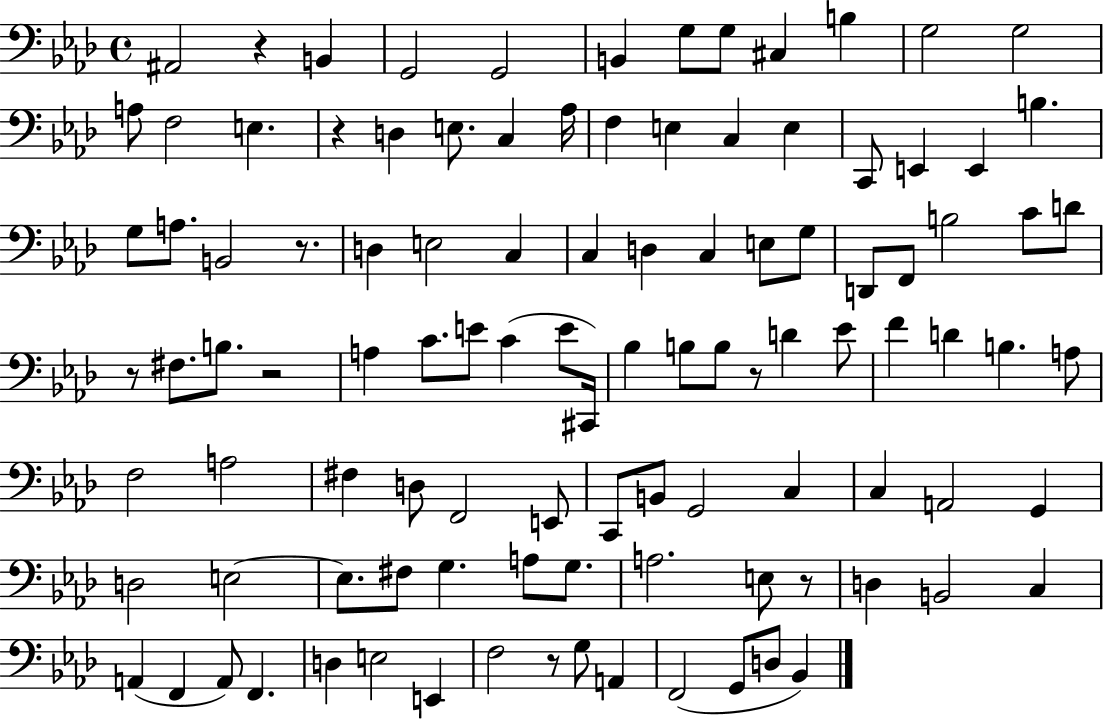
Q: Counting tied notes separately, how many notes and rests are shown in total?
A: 106